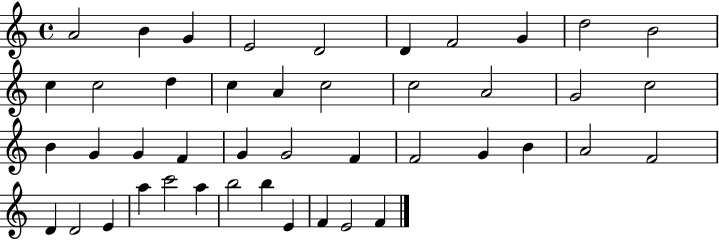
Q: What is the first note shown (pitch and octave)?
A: A4